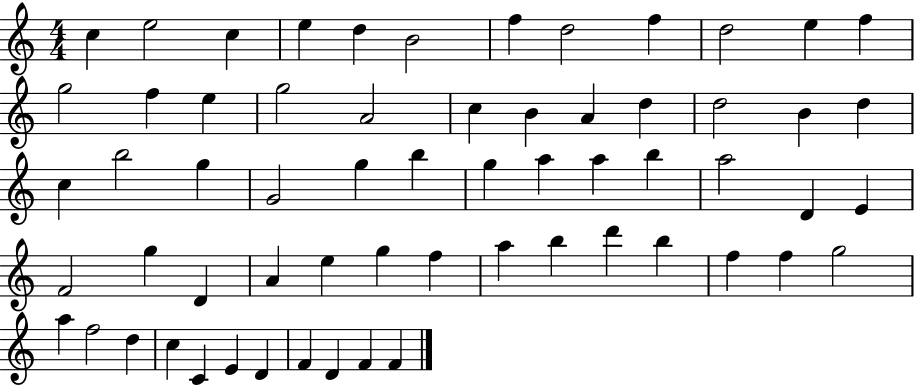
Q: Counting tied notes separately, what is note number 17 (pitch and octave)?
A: A4